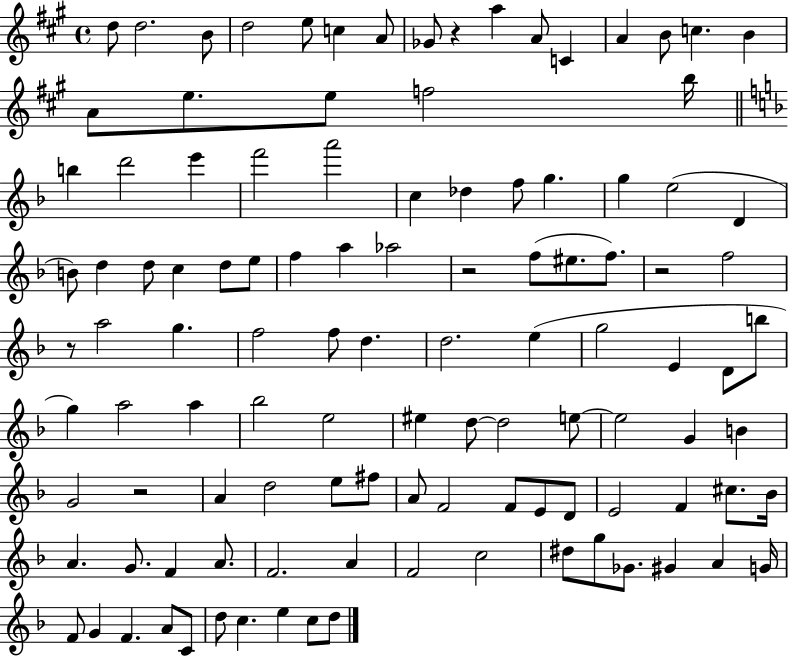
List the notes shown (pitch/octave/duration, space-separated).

D5/e D5/h. B4/e D5/h E5/e C5/q A4/e Gb4/e R/q A5/q A4/e C4/q A4/q B4/e C5/q. B4/q A4/e E5/e. E5/e F5/h B5/s B5/q D6/h E6/q F6/h A6/h C5/q Db5/q F5/e G5/q. G5/q E5/h D4/q B4/e D5/q D5/e C5/q D5/e E5/e F5/q A5/q Ab5/h R/h F5/e E#5/e. F5/e. R/h F5/h R/e A5/h G5/q. F5/h F5/e D5/q. D5/h. E5/q G5/h E4/q D4/e B5/e G5/q A5/h A5/q Bb5/h E5/h E#5/q D5/e D5/h E5/e E5/h G4/q B4/q G4/h R/h A4/q D5/h E5/e F#5/e A4/e F4/h F4/e E4/e D4/e E4/h F4/q C#5/e. Bb4/s A4/q. G4/e. F4/q A4/e. F4/h. A4/q F4/h C5/h D#5/e G5/e Gb4/e. G#4/q A4/q G4/s F4/e G4/q F4/q. A4/e C4/e D5/e C5/q. E5/q C5/e D5/e